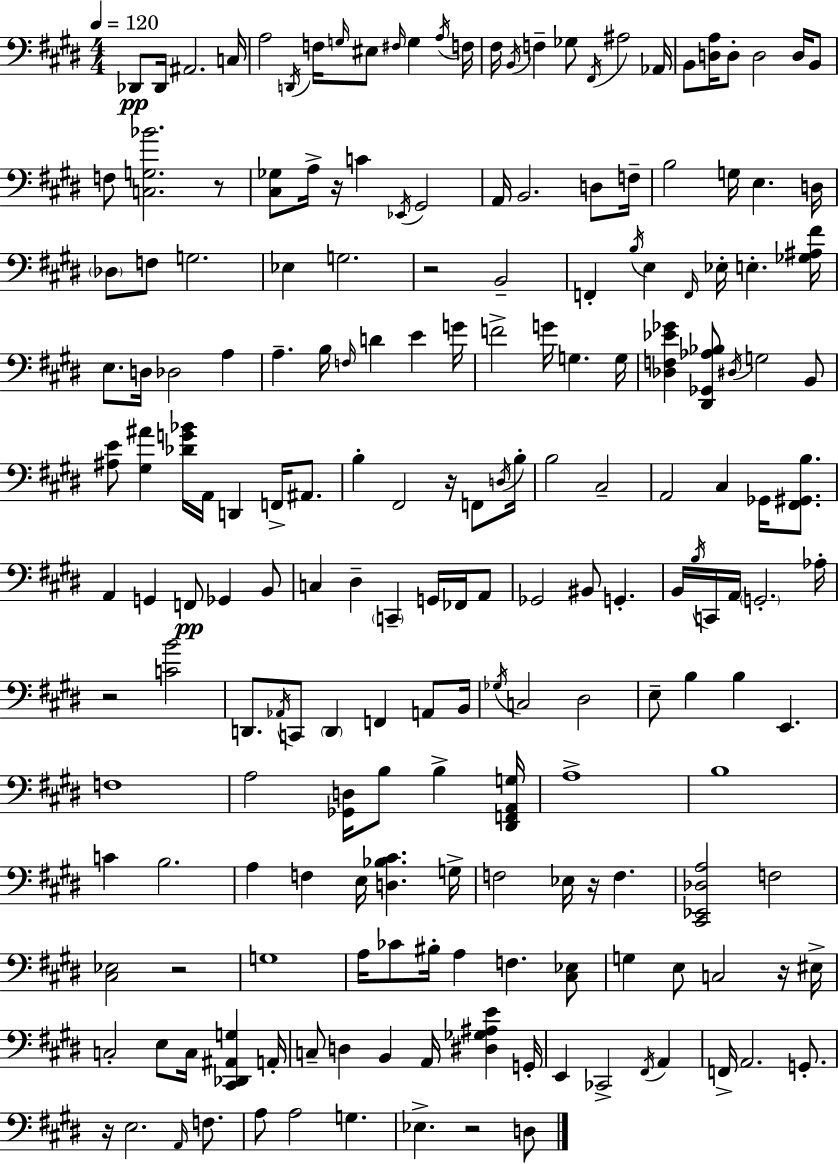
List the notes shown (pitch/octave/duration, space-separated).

Db2/e Db2/s A#2/h. C3/s A3/h {D2/s} F3/s {G3/s} E#3/e {F#3/s} G3/q {A3/s} F3/s F#3/s {B2/s} F3/q Gb3/e {F#2/s} A#3/h Ab2/s B2/e [D3,A3]/s D3/e D3/h D3/s B2/e F3/e [C3,G3,Bb4]/h. R/e [C#3,Gb3]/e A3/s R/s C4/q {Eb2/s} G#2/h A2/s B2/h. D3/e F3/s B3/h G3/s E3/q. D3/s Db3/e F3/e G3/h. Eb3/q G3/h. R/h B2/h F2/q {B3/s} E3/q {F2/s} Eb3/s E3/q. [Gb3,A#3,F#4]/s E3/e. D3/s Db3/h A3/q A3/q. B3/s {F3/s} D4/q E4/q G4/s F4/h G4/s G3/q. G3/s [Db3,F3,Eb4,Gb4]/q [D#2,Gb2,Ab3,Bb3]/e {D#3/s} G3/h B2/e [A#3,E4]/e [G#3,A#4]/q [Db4,G4,Bb4]/s A2/s D2/q F2/s A#2/e. B3/q F#2/h R/s F2/e {D3/s} B3/s B3/h C#3/h A2/h C#3/q Gb2/s [F#2,G#2,B3]/e. A2/q G2/q F2/e Gb2/q B2/e C3/q D#3/q C2/q G2/s Fb2/s A2/e Gb2/h B#2/e G2/q. B2/s {B3/s} C2/s A2/s G2/h. Ab3/s R/h [C4,B4]/h D2/e. {Ab2/s} C2/e D2/q F2/q A2/e B2/s {Gb3/s} C3/h D#3/h E3/e B3/q B3/q E2/q. F3/w A3/h [Gb2,D3]/s B3/e B3/q [D#2,F2,A2,G3]/s A3/w B3/w C4/q B3/h. A3/q F3/q E3/s [D3,Bb3,C#4]/q. G3/s F3/h Eb3/s R/s F3/q. [C#2,Eb2,Db3,A3]/h F3/h [C#3,Eb3]/h R/h G3/w A3/s Cb4/e B#3/s A3/q F3/q. [C#3,Eb3]/e G3/q E3/e C3/h R/s E#3/s C3/h E3/e C3/s [C#2,Db2,A#2,G3]/q A2/s C3/e D3/q B2/q A2/s [D#3,Gb3,A#3,E4]/q G2/s E2/q Cb2/h {F#2/s} A2/q F2/s A2/h. G2/e. R/s E3/h. {A2/s} F3/e. A3/e A3/h G3/q. Eb3/q. R/h D3/e